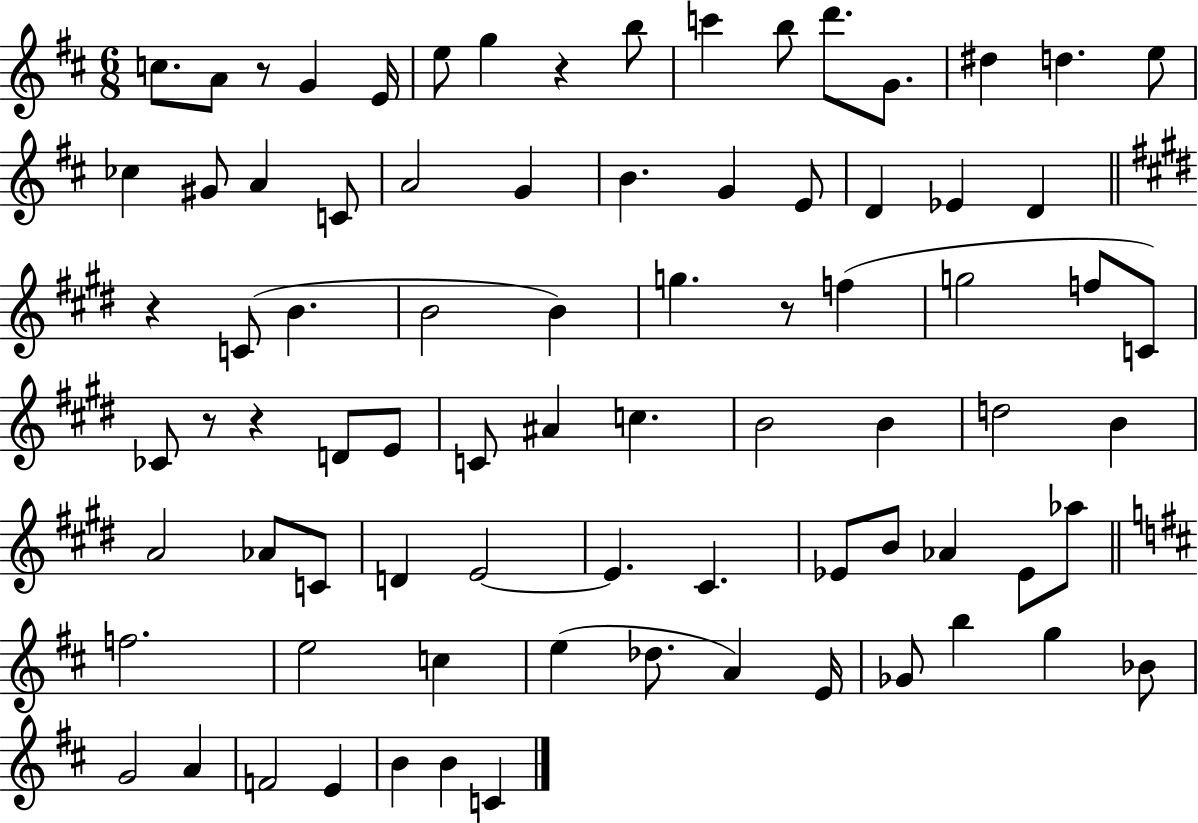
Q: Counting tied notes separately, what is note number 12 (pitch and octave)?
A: D#5